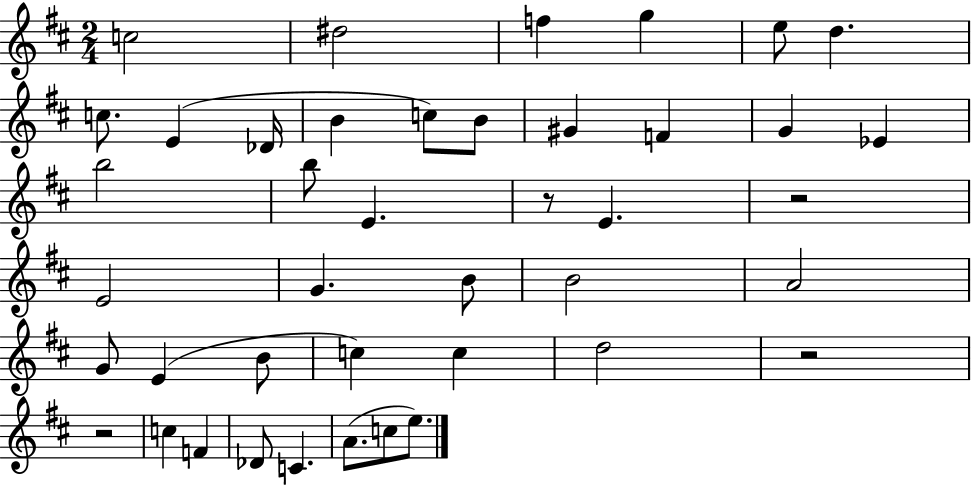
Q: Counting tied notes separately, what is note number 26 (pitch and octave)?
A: G4